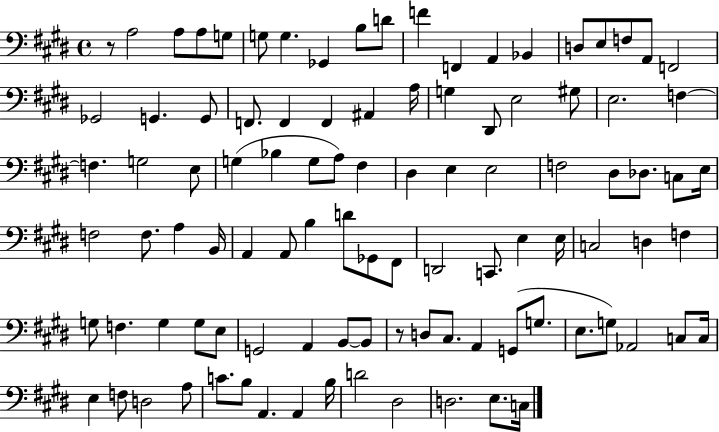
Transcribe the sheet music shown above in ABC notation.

X:1
T:
M:C
L:1/8
K:E clef=bass
z A,4 A, A, =G, | =G, =G,3 _G,,2 B, =D | =F2 =F,,2 A,,2 _B,,2 | =D, E, =F, A,, =F,,4 |
_G,,4 =G,,3 =G,, | =F,,3/2 =F,,2 =F,,2 ^A,,2 =A,/2 | =G,2 D,, E,4 ^G, | E,6 =F,2- |
=F,3 =G,4 E, | (=G,2 _B,2 =G, A,) F,2 | D,2 E,2 E,4 | =F,4 D, _D,3/2 =C, E,/2 |
=F,4 =F,3/2 A,2 B,,/2 | A,,2 A,, B,2 =D _G,, F,, | =D,,4 =C,,3/2 E,2 E,/2 | =C,4 =D,2 =F,2 |
=G, =F,3 =G,2 =G, E, | =G,,4 A,,2 B,,- B,, | z =D, C,3/2 A,,2 (=G,, =G,3/2 | E,3/2 =G,) _A,,4 =C, =C,/2 |
E,2 =F, =D,4 A, | =C3/2 B, A,,3 A,,2 B,/2 | =D4 ^D,4 | =D,6 E,3/2 =C,/2 |]